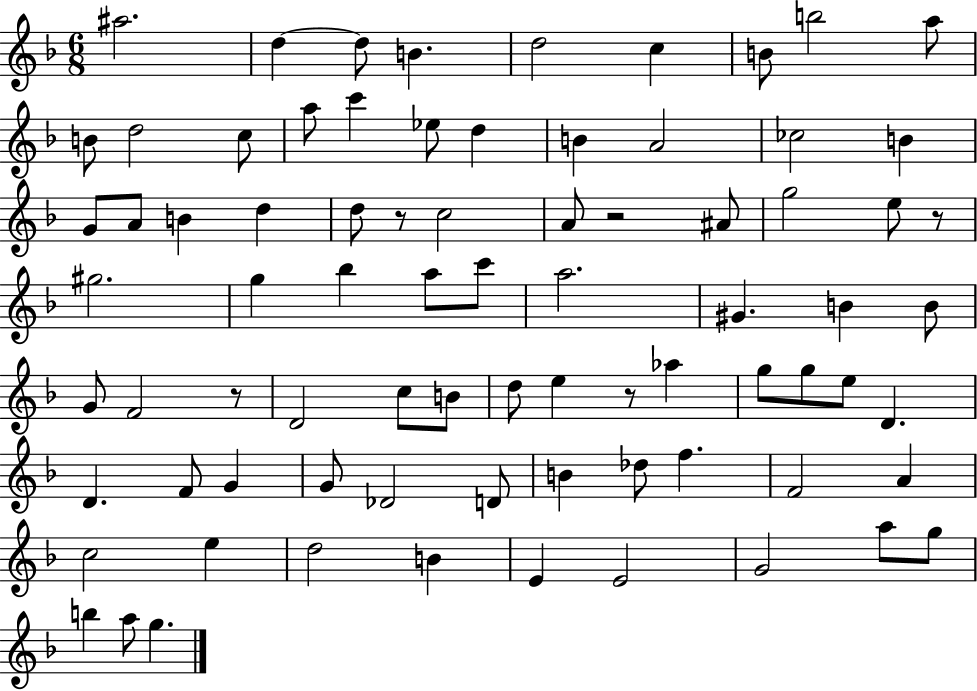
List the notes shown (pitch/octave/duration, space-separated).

A#5/h. D5/q D5/e B4/q. D5/h C5/q B4/e B5/h A5/e B4/e D5/h C5/e A5/e C6/q Eb5/e D5/q B4/q A4/h Cb5/h B4/q G4/e A4/e B4/q D5/q D5/e R/e C5/h A4/e R/h A#4/e G5/h E5/e R/e G#5/h. G5/q Bb5/q A5/e C6/e A5/h. G#4/q. B4/q B4/e G4/e F4/h R/e D4/h C5/e B4/e D5/e E5/q R/e Ab5/q G5/e G5/e E5/e D4/q. D4/q. F4/e G4/q G4/e Db4/h D4/e B4/q Db5/e F5/q. F4/h A4/q C5/h E5/q D5/h B4/q E4/q E4/h G4/h A5/e G5/e B5/q A5/e G5/q.